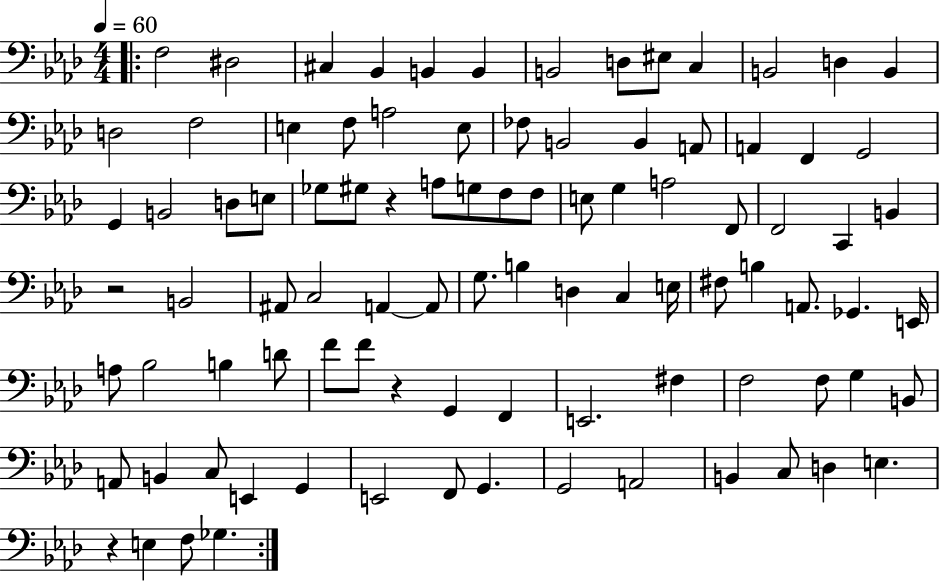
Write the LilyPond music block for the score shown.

{
  \clef bass
  \numericTimeSignature
  \time 4/4
  \key aes \major
  \tempo 4 = 60
  \repeat volta 2 { \bar ".|:" f2 dis2 | cis4 bes,4 b,4 b,4 | b,2 d8 eis8 c4 | b,2 d4 b,4 | \break d2 f2 | e4 f8 a2 e8 | fes8 b,2 b,4 a,8 | a,4 f,4 g,2 | \break g,4 b,2 d8 e8 | ges8 gis8 r4 a8 g8 f8 f8 | e8 g4 a2 f,8 | f,2 c,4 b,4 | \break r2 b,2 | ais,8 c2 a,4~ a,8 | g8. b4 d4 c4 e16 | fis8 b4 a,8. ges,4. e,16 | \break a8 bes2 b4 d'8 | f'8 f'8 r4 g,4 f,4 | e,2. fis4 | f2 f8 g4 b,8 | \break a,8 b,4 c8 e,4 g,4 | e,2 f,8 g,4. | g,2 a,2 | b,4 c8 d4 e4. | \break r4 e4 f8 ges4. | }
}